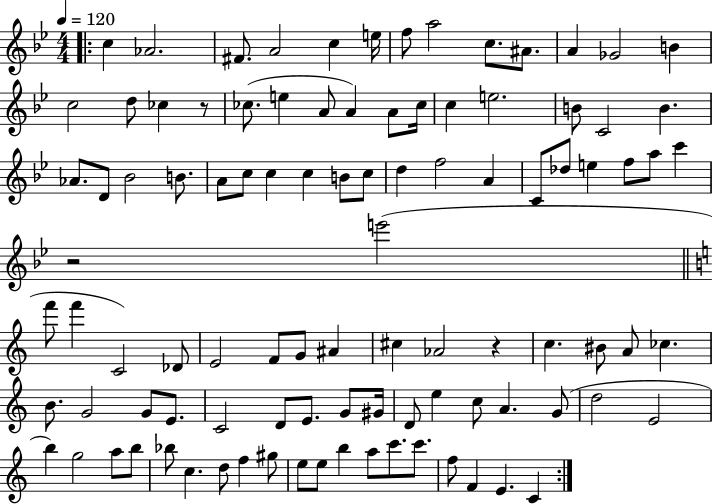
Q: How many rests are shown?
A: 3